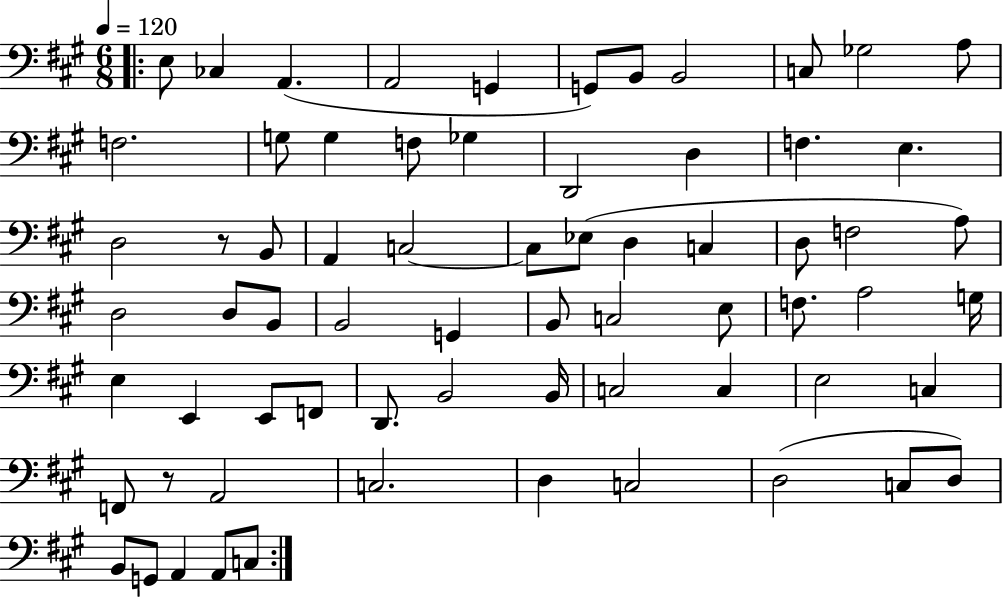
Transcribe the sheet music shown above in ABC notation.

X:1
T:
M:6/8
L:1/8
Q:1/4=120
K:A clef=bass
|: E, _C,2 (A,,3 | A,,4 =G,,2 | =G,,) B,, B,,4 | =C, _G,4 A, |
=F,6 | =G, =G,2 =F, _G,2 | D,,4 D,2 | =F,3 E,3 |
D,4 z B,, | A,,2 =C,4- | =C, (_E, D,2 =C,2 | D, =F,4 A,) |
D,4 D, B,, | B,,4 =G,,2 | B,, =C,4 E, | =F,3/2 A,4 =G,/2 |
E,2 E,,2 E,, =F,, | D,,3/2 B,,4 B,,/2 | =C,4 =C,2 | E,4 =C,2 |
=F,, z A,,4 | =C,6 | D,2 =C,4 | (D,4 =C, D,) |
B,, =G,, A,,2 A,, =C, :|